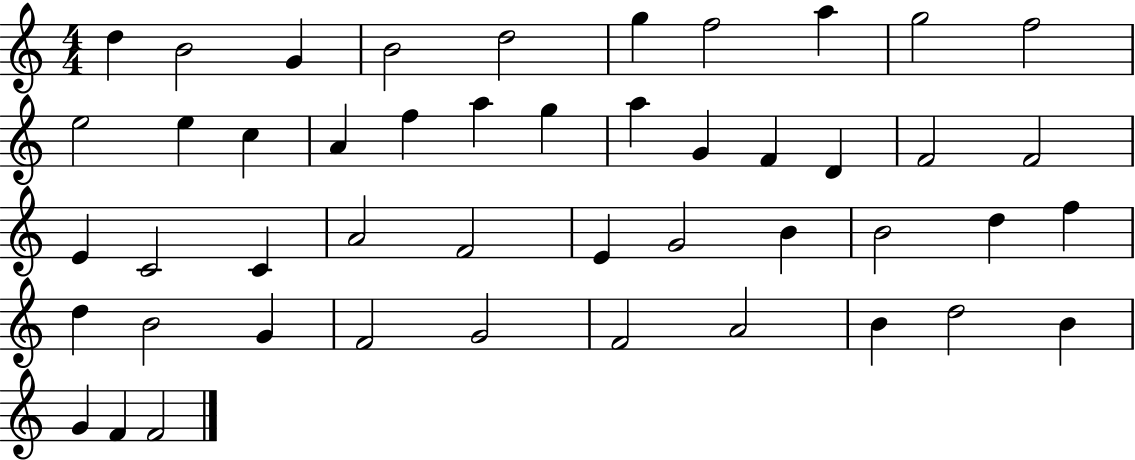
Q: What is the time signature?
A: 4/4